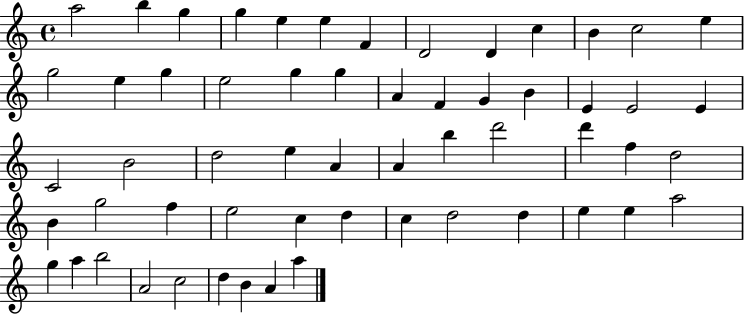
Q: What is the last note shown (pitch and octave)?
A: A5